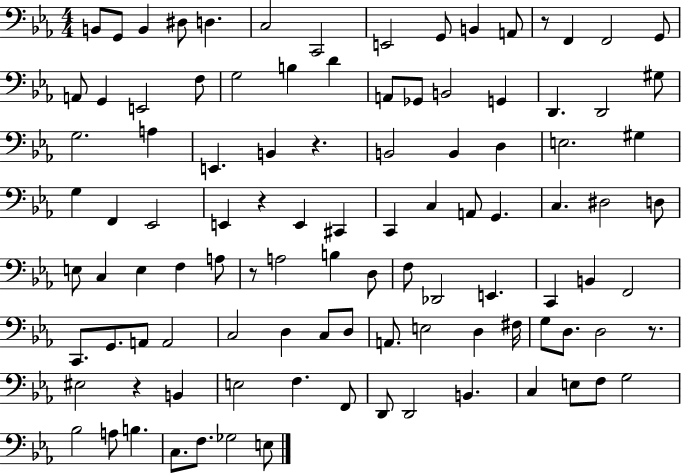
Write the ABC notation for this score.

X:1
T:
M:4/4
L:1/8
K:Eb clef=bass
=B,, G,, =B,,2 ^D, =D,3 | C,4 C,,4 | =E,,4 G,, =B,,2 =A,, | z F,,2 F,,4 G,, |
=A,, G,,2 =E,,4 F, | G,4 =B,2 D2 | =A,, _G,, =B,,4 =G,,2 | D,,3 D,,4 ^G, |
G,6 =A,2 | =E,,3 =B,,2 z3 | =B,,4 =B,,2 D,2 | =E,6 ^G,2 |
G,2 F,,2 E,,4 | =E,,2 z2 =E,,2 ^C,,2 | C,,2 C,2 =A,, G,,3 | C,3 ^D,4 =D, |
=E, C,2 =E,2 F,2 =A, | z =A,4 =B,2 D, | F, _D,,4 =E,,3 | C,,2 =B,,2 F,,4 |
C,,3/2 G,,3/2 =A,, =A,,4 | C,4 D,2 C, D, | =A,,3/2 =E,4 D,2 ^F,/2 | G, D,3/2 D,4 z3/2 |
^E,4 z2 =B,,2 | =E,4 F,3 F,, | D,, D,,4 =B,,3 | C,2 =E, F, G,4 |
B,4 =A, =B,3 | C,3/2 F,3/2 _G,4 =E, |]